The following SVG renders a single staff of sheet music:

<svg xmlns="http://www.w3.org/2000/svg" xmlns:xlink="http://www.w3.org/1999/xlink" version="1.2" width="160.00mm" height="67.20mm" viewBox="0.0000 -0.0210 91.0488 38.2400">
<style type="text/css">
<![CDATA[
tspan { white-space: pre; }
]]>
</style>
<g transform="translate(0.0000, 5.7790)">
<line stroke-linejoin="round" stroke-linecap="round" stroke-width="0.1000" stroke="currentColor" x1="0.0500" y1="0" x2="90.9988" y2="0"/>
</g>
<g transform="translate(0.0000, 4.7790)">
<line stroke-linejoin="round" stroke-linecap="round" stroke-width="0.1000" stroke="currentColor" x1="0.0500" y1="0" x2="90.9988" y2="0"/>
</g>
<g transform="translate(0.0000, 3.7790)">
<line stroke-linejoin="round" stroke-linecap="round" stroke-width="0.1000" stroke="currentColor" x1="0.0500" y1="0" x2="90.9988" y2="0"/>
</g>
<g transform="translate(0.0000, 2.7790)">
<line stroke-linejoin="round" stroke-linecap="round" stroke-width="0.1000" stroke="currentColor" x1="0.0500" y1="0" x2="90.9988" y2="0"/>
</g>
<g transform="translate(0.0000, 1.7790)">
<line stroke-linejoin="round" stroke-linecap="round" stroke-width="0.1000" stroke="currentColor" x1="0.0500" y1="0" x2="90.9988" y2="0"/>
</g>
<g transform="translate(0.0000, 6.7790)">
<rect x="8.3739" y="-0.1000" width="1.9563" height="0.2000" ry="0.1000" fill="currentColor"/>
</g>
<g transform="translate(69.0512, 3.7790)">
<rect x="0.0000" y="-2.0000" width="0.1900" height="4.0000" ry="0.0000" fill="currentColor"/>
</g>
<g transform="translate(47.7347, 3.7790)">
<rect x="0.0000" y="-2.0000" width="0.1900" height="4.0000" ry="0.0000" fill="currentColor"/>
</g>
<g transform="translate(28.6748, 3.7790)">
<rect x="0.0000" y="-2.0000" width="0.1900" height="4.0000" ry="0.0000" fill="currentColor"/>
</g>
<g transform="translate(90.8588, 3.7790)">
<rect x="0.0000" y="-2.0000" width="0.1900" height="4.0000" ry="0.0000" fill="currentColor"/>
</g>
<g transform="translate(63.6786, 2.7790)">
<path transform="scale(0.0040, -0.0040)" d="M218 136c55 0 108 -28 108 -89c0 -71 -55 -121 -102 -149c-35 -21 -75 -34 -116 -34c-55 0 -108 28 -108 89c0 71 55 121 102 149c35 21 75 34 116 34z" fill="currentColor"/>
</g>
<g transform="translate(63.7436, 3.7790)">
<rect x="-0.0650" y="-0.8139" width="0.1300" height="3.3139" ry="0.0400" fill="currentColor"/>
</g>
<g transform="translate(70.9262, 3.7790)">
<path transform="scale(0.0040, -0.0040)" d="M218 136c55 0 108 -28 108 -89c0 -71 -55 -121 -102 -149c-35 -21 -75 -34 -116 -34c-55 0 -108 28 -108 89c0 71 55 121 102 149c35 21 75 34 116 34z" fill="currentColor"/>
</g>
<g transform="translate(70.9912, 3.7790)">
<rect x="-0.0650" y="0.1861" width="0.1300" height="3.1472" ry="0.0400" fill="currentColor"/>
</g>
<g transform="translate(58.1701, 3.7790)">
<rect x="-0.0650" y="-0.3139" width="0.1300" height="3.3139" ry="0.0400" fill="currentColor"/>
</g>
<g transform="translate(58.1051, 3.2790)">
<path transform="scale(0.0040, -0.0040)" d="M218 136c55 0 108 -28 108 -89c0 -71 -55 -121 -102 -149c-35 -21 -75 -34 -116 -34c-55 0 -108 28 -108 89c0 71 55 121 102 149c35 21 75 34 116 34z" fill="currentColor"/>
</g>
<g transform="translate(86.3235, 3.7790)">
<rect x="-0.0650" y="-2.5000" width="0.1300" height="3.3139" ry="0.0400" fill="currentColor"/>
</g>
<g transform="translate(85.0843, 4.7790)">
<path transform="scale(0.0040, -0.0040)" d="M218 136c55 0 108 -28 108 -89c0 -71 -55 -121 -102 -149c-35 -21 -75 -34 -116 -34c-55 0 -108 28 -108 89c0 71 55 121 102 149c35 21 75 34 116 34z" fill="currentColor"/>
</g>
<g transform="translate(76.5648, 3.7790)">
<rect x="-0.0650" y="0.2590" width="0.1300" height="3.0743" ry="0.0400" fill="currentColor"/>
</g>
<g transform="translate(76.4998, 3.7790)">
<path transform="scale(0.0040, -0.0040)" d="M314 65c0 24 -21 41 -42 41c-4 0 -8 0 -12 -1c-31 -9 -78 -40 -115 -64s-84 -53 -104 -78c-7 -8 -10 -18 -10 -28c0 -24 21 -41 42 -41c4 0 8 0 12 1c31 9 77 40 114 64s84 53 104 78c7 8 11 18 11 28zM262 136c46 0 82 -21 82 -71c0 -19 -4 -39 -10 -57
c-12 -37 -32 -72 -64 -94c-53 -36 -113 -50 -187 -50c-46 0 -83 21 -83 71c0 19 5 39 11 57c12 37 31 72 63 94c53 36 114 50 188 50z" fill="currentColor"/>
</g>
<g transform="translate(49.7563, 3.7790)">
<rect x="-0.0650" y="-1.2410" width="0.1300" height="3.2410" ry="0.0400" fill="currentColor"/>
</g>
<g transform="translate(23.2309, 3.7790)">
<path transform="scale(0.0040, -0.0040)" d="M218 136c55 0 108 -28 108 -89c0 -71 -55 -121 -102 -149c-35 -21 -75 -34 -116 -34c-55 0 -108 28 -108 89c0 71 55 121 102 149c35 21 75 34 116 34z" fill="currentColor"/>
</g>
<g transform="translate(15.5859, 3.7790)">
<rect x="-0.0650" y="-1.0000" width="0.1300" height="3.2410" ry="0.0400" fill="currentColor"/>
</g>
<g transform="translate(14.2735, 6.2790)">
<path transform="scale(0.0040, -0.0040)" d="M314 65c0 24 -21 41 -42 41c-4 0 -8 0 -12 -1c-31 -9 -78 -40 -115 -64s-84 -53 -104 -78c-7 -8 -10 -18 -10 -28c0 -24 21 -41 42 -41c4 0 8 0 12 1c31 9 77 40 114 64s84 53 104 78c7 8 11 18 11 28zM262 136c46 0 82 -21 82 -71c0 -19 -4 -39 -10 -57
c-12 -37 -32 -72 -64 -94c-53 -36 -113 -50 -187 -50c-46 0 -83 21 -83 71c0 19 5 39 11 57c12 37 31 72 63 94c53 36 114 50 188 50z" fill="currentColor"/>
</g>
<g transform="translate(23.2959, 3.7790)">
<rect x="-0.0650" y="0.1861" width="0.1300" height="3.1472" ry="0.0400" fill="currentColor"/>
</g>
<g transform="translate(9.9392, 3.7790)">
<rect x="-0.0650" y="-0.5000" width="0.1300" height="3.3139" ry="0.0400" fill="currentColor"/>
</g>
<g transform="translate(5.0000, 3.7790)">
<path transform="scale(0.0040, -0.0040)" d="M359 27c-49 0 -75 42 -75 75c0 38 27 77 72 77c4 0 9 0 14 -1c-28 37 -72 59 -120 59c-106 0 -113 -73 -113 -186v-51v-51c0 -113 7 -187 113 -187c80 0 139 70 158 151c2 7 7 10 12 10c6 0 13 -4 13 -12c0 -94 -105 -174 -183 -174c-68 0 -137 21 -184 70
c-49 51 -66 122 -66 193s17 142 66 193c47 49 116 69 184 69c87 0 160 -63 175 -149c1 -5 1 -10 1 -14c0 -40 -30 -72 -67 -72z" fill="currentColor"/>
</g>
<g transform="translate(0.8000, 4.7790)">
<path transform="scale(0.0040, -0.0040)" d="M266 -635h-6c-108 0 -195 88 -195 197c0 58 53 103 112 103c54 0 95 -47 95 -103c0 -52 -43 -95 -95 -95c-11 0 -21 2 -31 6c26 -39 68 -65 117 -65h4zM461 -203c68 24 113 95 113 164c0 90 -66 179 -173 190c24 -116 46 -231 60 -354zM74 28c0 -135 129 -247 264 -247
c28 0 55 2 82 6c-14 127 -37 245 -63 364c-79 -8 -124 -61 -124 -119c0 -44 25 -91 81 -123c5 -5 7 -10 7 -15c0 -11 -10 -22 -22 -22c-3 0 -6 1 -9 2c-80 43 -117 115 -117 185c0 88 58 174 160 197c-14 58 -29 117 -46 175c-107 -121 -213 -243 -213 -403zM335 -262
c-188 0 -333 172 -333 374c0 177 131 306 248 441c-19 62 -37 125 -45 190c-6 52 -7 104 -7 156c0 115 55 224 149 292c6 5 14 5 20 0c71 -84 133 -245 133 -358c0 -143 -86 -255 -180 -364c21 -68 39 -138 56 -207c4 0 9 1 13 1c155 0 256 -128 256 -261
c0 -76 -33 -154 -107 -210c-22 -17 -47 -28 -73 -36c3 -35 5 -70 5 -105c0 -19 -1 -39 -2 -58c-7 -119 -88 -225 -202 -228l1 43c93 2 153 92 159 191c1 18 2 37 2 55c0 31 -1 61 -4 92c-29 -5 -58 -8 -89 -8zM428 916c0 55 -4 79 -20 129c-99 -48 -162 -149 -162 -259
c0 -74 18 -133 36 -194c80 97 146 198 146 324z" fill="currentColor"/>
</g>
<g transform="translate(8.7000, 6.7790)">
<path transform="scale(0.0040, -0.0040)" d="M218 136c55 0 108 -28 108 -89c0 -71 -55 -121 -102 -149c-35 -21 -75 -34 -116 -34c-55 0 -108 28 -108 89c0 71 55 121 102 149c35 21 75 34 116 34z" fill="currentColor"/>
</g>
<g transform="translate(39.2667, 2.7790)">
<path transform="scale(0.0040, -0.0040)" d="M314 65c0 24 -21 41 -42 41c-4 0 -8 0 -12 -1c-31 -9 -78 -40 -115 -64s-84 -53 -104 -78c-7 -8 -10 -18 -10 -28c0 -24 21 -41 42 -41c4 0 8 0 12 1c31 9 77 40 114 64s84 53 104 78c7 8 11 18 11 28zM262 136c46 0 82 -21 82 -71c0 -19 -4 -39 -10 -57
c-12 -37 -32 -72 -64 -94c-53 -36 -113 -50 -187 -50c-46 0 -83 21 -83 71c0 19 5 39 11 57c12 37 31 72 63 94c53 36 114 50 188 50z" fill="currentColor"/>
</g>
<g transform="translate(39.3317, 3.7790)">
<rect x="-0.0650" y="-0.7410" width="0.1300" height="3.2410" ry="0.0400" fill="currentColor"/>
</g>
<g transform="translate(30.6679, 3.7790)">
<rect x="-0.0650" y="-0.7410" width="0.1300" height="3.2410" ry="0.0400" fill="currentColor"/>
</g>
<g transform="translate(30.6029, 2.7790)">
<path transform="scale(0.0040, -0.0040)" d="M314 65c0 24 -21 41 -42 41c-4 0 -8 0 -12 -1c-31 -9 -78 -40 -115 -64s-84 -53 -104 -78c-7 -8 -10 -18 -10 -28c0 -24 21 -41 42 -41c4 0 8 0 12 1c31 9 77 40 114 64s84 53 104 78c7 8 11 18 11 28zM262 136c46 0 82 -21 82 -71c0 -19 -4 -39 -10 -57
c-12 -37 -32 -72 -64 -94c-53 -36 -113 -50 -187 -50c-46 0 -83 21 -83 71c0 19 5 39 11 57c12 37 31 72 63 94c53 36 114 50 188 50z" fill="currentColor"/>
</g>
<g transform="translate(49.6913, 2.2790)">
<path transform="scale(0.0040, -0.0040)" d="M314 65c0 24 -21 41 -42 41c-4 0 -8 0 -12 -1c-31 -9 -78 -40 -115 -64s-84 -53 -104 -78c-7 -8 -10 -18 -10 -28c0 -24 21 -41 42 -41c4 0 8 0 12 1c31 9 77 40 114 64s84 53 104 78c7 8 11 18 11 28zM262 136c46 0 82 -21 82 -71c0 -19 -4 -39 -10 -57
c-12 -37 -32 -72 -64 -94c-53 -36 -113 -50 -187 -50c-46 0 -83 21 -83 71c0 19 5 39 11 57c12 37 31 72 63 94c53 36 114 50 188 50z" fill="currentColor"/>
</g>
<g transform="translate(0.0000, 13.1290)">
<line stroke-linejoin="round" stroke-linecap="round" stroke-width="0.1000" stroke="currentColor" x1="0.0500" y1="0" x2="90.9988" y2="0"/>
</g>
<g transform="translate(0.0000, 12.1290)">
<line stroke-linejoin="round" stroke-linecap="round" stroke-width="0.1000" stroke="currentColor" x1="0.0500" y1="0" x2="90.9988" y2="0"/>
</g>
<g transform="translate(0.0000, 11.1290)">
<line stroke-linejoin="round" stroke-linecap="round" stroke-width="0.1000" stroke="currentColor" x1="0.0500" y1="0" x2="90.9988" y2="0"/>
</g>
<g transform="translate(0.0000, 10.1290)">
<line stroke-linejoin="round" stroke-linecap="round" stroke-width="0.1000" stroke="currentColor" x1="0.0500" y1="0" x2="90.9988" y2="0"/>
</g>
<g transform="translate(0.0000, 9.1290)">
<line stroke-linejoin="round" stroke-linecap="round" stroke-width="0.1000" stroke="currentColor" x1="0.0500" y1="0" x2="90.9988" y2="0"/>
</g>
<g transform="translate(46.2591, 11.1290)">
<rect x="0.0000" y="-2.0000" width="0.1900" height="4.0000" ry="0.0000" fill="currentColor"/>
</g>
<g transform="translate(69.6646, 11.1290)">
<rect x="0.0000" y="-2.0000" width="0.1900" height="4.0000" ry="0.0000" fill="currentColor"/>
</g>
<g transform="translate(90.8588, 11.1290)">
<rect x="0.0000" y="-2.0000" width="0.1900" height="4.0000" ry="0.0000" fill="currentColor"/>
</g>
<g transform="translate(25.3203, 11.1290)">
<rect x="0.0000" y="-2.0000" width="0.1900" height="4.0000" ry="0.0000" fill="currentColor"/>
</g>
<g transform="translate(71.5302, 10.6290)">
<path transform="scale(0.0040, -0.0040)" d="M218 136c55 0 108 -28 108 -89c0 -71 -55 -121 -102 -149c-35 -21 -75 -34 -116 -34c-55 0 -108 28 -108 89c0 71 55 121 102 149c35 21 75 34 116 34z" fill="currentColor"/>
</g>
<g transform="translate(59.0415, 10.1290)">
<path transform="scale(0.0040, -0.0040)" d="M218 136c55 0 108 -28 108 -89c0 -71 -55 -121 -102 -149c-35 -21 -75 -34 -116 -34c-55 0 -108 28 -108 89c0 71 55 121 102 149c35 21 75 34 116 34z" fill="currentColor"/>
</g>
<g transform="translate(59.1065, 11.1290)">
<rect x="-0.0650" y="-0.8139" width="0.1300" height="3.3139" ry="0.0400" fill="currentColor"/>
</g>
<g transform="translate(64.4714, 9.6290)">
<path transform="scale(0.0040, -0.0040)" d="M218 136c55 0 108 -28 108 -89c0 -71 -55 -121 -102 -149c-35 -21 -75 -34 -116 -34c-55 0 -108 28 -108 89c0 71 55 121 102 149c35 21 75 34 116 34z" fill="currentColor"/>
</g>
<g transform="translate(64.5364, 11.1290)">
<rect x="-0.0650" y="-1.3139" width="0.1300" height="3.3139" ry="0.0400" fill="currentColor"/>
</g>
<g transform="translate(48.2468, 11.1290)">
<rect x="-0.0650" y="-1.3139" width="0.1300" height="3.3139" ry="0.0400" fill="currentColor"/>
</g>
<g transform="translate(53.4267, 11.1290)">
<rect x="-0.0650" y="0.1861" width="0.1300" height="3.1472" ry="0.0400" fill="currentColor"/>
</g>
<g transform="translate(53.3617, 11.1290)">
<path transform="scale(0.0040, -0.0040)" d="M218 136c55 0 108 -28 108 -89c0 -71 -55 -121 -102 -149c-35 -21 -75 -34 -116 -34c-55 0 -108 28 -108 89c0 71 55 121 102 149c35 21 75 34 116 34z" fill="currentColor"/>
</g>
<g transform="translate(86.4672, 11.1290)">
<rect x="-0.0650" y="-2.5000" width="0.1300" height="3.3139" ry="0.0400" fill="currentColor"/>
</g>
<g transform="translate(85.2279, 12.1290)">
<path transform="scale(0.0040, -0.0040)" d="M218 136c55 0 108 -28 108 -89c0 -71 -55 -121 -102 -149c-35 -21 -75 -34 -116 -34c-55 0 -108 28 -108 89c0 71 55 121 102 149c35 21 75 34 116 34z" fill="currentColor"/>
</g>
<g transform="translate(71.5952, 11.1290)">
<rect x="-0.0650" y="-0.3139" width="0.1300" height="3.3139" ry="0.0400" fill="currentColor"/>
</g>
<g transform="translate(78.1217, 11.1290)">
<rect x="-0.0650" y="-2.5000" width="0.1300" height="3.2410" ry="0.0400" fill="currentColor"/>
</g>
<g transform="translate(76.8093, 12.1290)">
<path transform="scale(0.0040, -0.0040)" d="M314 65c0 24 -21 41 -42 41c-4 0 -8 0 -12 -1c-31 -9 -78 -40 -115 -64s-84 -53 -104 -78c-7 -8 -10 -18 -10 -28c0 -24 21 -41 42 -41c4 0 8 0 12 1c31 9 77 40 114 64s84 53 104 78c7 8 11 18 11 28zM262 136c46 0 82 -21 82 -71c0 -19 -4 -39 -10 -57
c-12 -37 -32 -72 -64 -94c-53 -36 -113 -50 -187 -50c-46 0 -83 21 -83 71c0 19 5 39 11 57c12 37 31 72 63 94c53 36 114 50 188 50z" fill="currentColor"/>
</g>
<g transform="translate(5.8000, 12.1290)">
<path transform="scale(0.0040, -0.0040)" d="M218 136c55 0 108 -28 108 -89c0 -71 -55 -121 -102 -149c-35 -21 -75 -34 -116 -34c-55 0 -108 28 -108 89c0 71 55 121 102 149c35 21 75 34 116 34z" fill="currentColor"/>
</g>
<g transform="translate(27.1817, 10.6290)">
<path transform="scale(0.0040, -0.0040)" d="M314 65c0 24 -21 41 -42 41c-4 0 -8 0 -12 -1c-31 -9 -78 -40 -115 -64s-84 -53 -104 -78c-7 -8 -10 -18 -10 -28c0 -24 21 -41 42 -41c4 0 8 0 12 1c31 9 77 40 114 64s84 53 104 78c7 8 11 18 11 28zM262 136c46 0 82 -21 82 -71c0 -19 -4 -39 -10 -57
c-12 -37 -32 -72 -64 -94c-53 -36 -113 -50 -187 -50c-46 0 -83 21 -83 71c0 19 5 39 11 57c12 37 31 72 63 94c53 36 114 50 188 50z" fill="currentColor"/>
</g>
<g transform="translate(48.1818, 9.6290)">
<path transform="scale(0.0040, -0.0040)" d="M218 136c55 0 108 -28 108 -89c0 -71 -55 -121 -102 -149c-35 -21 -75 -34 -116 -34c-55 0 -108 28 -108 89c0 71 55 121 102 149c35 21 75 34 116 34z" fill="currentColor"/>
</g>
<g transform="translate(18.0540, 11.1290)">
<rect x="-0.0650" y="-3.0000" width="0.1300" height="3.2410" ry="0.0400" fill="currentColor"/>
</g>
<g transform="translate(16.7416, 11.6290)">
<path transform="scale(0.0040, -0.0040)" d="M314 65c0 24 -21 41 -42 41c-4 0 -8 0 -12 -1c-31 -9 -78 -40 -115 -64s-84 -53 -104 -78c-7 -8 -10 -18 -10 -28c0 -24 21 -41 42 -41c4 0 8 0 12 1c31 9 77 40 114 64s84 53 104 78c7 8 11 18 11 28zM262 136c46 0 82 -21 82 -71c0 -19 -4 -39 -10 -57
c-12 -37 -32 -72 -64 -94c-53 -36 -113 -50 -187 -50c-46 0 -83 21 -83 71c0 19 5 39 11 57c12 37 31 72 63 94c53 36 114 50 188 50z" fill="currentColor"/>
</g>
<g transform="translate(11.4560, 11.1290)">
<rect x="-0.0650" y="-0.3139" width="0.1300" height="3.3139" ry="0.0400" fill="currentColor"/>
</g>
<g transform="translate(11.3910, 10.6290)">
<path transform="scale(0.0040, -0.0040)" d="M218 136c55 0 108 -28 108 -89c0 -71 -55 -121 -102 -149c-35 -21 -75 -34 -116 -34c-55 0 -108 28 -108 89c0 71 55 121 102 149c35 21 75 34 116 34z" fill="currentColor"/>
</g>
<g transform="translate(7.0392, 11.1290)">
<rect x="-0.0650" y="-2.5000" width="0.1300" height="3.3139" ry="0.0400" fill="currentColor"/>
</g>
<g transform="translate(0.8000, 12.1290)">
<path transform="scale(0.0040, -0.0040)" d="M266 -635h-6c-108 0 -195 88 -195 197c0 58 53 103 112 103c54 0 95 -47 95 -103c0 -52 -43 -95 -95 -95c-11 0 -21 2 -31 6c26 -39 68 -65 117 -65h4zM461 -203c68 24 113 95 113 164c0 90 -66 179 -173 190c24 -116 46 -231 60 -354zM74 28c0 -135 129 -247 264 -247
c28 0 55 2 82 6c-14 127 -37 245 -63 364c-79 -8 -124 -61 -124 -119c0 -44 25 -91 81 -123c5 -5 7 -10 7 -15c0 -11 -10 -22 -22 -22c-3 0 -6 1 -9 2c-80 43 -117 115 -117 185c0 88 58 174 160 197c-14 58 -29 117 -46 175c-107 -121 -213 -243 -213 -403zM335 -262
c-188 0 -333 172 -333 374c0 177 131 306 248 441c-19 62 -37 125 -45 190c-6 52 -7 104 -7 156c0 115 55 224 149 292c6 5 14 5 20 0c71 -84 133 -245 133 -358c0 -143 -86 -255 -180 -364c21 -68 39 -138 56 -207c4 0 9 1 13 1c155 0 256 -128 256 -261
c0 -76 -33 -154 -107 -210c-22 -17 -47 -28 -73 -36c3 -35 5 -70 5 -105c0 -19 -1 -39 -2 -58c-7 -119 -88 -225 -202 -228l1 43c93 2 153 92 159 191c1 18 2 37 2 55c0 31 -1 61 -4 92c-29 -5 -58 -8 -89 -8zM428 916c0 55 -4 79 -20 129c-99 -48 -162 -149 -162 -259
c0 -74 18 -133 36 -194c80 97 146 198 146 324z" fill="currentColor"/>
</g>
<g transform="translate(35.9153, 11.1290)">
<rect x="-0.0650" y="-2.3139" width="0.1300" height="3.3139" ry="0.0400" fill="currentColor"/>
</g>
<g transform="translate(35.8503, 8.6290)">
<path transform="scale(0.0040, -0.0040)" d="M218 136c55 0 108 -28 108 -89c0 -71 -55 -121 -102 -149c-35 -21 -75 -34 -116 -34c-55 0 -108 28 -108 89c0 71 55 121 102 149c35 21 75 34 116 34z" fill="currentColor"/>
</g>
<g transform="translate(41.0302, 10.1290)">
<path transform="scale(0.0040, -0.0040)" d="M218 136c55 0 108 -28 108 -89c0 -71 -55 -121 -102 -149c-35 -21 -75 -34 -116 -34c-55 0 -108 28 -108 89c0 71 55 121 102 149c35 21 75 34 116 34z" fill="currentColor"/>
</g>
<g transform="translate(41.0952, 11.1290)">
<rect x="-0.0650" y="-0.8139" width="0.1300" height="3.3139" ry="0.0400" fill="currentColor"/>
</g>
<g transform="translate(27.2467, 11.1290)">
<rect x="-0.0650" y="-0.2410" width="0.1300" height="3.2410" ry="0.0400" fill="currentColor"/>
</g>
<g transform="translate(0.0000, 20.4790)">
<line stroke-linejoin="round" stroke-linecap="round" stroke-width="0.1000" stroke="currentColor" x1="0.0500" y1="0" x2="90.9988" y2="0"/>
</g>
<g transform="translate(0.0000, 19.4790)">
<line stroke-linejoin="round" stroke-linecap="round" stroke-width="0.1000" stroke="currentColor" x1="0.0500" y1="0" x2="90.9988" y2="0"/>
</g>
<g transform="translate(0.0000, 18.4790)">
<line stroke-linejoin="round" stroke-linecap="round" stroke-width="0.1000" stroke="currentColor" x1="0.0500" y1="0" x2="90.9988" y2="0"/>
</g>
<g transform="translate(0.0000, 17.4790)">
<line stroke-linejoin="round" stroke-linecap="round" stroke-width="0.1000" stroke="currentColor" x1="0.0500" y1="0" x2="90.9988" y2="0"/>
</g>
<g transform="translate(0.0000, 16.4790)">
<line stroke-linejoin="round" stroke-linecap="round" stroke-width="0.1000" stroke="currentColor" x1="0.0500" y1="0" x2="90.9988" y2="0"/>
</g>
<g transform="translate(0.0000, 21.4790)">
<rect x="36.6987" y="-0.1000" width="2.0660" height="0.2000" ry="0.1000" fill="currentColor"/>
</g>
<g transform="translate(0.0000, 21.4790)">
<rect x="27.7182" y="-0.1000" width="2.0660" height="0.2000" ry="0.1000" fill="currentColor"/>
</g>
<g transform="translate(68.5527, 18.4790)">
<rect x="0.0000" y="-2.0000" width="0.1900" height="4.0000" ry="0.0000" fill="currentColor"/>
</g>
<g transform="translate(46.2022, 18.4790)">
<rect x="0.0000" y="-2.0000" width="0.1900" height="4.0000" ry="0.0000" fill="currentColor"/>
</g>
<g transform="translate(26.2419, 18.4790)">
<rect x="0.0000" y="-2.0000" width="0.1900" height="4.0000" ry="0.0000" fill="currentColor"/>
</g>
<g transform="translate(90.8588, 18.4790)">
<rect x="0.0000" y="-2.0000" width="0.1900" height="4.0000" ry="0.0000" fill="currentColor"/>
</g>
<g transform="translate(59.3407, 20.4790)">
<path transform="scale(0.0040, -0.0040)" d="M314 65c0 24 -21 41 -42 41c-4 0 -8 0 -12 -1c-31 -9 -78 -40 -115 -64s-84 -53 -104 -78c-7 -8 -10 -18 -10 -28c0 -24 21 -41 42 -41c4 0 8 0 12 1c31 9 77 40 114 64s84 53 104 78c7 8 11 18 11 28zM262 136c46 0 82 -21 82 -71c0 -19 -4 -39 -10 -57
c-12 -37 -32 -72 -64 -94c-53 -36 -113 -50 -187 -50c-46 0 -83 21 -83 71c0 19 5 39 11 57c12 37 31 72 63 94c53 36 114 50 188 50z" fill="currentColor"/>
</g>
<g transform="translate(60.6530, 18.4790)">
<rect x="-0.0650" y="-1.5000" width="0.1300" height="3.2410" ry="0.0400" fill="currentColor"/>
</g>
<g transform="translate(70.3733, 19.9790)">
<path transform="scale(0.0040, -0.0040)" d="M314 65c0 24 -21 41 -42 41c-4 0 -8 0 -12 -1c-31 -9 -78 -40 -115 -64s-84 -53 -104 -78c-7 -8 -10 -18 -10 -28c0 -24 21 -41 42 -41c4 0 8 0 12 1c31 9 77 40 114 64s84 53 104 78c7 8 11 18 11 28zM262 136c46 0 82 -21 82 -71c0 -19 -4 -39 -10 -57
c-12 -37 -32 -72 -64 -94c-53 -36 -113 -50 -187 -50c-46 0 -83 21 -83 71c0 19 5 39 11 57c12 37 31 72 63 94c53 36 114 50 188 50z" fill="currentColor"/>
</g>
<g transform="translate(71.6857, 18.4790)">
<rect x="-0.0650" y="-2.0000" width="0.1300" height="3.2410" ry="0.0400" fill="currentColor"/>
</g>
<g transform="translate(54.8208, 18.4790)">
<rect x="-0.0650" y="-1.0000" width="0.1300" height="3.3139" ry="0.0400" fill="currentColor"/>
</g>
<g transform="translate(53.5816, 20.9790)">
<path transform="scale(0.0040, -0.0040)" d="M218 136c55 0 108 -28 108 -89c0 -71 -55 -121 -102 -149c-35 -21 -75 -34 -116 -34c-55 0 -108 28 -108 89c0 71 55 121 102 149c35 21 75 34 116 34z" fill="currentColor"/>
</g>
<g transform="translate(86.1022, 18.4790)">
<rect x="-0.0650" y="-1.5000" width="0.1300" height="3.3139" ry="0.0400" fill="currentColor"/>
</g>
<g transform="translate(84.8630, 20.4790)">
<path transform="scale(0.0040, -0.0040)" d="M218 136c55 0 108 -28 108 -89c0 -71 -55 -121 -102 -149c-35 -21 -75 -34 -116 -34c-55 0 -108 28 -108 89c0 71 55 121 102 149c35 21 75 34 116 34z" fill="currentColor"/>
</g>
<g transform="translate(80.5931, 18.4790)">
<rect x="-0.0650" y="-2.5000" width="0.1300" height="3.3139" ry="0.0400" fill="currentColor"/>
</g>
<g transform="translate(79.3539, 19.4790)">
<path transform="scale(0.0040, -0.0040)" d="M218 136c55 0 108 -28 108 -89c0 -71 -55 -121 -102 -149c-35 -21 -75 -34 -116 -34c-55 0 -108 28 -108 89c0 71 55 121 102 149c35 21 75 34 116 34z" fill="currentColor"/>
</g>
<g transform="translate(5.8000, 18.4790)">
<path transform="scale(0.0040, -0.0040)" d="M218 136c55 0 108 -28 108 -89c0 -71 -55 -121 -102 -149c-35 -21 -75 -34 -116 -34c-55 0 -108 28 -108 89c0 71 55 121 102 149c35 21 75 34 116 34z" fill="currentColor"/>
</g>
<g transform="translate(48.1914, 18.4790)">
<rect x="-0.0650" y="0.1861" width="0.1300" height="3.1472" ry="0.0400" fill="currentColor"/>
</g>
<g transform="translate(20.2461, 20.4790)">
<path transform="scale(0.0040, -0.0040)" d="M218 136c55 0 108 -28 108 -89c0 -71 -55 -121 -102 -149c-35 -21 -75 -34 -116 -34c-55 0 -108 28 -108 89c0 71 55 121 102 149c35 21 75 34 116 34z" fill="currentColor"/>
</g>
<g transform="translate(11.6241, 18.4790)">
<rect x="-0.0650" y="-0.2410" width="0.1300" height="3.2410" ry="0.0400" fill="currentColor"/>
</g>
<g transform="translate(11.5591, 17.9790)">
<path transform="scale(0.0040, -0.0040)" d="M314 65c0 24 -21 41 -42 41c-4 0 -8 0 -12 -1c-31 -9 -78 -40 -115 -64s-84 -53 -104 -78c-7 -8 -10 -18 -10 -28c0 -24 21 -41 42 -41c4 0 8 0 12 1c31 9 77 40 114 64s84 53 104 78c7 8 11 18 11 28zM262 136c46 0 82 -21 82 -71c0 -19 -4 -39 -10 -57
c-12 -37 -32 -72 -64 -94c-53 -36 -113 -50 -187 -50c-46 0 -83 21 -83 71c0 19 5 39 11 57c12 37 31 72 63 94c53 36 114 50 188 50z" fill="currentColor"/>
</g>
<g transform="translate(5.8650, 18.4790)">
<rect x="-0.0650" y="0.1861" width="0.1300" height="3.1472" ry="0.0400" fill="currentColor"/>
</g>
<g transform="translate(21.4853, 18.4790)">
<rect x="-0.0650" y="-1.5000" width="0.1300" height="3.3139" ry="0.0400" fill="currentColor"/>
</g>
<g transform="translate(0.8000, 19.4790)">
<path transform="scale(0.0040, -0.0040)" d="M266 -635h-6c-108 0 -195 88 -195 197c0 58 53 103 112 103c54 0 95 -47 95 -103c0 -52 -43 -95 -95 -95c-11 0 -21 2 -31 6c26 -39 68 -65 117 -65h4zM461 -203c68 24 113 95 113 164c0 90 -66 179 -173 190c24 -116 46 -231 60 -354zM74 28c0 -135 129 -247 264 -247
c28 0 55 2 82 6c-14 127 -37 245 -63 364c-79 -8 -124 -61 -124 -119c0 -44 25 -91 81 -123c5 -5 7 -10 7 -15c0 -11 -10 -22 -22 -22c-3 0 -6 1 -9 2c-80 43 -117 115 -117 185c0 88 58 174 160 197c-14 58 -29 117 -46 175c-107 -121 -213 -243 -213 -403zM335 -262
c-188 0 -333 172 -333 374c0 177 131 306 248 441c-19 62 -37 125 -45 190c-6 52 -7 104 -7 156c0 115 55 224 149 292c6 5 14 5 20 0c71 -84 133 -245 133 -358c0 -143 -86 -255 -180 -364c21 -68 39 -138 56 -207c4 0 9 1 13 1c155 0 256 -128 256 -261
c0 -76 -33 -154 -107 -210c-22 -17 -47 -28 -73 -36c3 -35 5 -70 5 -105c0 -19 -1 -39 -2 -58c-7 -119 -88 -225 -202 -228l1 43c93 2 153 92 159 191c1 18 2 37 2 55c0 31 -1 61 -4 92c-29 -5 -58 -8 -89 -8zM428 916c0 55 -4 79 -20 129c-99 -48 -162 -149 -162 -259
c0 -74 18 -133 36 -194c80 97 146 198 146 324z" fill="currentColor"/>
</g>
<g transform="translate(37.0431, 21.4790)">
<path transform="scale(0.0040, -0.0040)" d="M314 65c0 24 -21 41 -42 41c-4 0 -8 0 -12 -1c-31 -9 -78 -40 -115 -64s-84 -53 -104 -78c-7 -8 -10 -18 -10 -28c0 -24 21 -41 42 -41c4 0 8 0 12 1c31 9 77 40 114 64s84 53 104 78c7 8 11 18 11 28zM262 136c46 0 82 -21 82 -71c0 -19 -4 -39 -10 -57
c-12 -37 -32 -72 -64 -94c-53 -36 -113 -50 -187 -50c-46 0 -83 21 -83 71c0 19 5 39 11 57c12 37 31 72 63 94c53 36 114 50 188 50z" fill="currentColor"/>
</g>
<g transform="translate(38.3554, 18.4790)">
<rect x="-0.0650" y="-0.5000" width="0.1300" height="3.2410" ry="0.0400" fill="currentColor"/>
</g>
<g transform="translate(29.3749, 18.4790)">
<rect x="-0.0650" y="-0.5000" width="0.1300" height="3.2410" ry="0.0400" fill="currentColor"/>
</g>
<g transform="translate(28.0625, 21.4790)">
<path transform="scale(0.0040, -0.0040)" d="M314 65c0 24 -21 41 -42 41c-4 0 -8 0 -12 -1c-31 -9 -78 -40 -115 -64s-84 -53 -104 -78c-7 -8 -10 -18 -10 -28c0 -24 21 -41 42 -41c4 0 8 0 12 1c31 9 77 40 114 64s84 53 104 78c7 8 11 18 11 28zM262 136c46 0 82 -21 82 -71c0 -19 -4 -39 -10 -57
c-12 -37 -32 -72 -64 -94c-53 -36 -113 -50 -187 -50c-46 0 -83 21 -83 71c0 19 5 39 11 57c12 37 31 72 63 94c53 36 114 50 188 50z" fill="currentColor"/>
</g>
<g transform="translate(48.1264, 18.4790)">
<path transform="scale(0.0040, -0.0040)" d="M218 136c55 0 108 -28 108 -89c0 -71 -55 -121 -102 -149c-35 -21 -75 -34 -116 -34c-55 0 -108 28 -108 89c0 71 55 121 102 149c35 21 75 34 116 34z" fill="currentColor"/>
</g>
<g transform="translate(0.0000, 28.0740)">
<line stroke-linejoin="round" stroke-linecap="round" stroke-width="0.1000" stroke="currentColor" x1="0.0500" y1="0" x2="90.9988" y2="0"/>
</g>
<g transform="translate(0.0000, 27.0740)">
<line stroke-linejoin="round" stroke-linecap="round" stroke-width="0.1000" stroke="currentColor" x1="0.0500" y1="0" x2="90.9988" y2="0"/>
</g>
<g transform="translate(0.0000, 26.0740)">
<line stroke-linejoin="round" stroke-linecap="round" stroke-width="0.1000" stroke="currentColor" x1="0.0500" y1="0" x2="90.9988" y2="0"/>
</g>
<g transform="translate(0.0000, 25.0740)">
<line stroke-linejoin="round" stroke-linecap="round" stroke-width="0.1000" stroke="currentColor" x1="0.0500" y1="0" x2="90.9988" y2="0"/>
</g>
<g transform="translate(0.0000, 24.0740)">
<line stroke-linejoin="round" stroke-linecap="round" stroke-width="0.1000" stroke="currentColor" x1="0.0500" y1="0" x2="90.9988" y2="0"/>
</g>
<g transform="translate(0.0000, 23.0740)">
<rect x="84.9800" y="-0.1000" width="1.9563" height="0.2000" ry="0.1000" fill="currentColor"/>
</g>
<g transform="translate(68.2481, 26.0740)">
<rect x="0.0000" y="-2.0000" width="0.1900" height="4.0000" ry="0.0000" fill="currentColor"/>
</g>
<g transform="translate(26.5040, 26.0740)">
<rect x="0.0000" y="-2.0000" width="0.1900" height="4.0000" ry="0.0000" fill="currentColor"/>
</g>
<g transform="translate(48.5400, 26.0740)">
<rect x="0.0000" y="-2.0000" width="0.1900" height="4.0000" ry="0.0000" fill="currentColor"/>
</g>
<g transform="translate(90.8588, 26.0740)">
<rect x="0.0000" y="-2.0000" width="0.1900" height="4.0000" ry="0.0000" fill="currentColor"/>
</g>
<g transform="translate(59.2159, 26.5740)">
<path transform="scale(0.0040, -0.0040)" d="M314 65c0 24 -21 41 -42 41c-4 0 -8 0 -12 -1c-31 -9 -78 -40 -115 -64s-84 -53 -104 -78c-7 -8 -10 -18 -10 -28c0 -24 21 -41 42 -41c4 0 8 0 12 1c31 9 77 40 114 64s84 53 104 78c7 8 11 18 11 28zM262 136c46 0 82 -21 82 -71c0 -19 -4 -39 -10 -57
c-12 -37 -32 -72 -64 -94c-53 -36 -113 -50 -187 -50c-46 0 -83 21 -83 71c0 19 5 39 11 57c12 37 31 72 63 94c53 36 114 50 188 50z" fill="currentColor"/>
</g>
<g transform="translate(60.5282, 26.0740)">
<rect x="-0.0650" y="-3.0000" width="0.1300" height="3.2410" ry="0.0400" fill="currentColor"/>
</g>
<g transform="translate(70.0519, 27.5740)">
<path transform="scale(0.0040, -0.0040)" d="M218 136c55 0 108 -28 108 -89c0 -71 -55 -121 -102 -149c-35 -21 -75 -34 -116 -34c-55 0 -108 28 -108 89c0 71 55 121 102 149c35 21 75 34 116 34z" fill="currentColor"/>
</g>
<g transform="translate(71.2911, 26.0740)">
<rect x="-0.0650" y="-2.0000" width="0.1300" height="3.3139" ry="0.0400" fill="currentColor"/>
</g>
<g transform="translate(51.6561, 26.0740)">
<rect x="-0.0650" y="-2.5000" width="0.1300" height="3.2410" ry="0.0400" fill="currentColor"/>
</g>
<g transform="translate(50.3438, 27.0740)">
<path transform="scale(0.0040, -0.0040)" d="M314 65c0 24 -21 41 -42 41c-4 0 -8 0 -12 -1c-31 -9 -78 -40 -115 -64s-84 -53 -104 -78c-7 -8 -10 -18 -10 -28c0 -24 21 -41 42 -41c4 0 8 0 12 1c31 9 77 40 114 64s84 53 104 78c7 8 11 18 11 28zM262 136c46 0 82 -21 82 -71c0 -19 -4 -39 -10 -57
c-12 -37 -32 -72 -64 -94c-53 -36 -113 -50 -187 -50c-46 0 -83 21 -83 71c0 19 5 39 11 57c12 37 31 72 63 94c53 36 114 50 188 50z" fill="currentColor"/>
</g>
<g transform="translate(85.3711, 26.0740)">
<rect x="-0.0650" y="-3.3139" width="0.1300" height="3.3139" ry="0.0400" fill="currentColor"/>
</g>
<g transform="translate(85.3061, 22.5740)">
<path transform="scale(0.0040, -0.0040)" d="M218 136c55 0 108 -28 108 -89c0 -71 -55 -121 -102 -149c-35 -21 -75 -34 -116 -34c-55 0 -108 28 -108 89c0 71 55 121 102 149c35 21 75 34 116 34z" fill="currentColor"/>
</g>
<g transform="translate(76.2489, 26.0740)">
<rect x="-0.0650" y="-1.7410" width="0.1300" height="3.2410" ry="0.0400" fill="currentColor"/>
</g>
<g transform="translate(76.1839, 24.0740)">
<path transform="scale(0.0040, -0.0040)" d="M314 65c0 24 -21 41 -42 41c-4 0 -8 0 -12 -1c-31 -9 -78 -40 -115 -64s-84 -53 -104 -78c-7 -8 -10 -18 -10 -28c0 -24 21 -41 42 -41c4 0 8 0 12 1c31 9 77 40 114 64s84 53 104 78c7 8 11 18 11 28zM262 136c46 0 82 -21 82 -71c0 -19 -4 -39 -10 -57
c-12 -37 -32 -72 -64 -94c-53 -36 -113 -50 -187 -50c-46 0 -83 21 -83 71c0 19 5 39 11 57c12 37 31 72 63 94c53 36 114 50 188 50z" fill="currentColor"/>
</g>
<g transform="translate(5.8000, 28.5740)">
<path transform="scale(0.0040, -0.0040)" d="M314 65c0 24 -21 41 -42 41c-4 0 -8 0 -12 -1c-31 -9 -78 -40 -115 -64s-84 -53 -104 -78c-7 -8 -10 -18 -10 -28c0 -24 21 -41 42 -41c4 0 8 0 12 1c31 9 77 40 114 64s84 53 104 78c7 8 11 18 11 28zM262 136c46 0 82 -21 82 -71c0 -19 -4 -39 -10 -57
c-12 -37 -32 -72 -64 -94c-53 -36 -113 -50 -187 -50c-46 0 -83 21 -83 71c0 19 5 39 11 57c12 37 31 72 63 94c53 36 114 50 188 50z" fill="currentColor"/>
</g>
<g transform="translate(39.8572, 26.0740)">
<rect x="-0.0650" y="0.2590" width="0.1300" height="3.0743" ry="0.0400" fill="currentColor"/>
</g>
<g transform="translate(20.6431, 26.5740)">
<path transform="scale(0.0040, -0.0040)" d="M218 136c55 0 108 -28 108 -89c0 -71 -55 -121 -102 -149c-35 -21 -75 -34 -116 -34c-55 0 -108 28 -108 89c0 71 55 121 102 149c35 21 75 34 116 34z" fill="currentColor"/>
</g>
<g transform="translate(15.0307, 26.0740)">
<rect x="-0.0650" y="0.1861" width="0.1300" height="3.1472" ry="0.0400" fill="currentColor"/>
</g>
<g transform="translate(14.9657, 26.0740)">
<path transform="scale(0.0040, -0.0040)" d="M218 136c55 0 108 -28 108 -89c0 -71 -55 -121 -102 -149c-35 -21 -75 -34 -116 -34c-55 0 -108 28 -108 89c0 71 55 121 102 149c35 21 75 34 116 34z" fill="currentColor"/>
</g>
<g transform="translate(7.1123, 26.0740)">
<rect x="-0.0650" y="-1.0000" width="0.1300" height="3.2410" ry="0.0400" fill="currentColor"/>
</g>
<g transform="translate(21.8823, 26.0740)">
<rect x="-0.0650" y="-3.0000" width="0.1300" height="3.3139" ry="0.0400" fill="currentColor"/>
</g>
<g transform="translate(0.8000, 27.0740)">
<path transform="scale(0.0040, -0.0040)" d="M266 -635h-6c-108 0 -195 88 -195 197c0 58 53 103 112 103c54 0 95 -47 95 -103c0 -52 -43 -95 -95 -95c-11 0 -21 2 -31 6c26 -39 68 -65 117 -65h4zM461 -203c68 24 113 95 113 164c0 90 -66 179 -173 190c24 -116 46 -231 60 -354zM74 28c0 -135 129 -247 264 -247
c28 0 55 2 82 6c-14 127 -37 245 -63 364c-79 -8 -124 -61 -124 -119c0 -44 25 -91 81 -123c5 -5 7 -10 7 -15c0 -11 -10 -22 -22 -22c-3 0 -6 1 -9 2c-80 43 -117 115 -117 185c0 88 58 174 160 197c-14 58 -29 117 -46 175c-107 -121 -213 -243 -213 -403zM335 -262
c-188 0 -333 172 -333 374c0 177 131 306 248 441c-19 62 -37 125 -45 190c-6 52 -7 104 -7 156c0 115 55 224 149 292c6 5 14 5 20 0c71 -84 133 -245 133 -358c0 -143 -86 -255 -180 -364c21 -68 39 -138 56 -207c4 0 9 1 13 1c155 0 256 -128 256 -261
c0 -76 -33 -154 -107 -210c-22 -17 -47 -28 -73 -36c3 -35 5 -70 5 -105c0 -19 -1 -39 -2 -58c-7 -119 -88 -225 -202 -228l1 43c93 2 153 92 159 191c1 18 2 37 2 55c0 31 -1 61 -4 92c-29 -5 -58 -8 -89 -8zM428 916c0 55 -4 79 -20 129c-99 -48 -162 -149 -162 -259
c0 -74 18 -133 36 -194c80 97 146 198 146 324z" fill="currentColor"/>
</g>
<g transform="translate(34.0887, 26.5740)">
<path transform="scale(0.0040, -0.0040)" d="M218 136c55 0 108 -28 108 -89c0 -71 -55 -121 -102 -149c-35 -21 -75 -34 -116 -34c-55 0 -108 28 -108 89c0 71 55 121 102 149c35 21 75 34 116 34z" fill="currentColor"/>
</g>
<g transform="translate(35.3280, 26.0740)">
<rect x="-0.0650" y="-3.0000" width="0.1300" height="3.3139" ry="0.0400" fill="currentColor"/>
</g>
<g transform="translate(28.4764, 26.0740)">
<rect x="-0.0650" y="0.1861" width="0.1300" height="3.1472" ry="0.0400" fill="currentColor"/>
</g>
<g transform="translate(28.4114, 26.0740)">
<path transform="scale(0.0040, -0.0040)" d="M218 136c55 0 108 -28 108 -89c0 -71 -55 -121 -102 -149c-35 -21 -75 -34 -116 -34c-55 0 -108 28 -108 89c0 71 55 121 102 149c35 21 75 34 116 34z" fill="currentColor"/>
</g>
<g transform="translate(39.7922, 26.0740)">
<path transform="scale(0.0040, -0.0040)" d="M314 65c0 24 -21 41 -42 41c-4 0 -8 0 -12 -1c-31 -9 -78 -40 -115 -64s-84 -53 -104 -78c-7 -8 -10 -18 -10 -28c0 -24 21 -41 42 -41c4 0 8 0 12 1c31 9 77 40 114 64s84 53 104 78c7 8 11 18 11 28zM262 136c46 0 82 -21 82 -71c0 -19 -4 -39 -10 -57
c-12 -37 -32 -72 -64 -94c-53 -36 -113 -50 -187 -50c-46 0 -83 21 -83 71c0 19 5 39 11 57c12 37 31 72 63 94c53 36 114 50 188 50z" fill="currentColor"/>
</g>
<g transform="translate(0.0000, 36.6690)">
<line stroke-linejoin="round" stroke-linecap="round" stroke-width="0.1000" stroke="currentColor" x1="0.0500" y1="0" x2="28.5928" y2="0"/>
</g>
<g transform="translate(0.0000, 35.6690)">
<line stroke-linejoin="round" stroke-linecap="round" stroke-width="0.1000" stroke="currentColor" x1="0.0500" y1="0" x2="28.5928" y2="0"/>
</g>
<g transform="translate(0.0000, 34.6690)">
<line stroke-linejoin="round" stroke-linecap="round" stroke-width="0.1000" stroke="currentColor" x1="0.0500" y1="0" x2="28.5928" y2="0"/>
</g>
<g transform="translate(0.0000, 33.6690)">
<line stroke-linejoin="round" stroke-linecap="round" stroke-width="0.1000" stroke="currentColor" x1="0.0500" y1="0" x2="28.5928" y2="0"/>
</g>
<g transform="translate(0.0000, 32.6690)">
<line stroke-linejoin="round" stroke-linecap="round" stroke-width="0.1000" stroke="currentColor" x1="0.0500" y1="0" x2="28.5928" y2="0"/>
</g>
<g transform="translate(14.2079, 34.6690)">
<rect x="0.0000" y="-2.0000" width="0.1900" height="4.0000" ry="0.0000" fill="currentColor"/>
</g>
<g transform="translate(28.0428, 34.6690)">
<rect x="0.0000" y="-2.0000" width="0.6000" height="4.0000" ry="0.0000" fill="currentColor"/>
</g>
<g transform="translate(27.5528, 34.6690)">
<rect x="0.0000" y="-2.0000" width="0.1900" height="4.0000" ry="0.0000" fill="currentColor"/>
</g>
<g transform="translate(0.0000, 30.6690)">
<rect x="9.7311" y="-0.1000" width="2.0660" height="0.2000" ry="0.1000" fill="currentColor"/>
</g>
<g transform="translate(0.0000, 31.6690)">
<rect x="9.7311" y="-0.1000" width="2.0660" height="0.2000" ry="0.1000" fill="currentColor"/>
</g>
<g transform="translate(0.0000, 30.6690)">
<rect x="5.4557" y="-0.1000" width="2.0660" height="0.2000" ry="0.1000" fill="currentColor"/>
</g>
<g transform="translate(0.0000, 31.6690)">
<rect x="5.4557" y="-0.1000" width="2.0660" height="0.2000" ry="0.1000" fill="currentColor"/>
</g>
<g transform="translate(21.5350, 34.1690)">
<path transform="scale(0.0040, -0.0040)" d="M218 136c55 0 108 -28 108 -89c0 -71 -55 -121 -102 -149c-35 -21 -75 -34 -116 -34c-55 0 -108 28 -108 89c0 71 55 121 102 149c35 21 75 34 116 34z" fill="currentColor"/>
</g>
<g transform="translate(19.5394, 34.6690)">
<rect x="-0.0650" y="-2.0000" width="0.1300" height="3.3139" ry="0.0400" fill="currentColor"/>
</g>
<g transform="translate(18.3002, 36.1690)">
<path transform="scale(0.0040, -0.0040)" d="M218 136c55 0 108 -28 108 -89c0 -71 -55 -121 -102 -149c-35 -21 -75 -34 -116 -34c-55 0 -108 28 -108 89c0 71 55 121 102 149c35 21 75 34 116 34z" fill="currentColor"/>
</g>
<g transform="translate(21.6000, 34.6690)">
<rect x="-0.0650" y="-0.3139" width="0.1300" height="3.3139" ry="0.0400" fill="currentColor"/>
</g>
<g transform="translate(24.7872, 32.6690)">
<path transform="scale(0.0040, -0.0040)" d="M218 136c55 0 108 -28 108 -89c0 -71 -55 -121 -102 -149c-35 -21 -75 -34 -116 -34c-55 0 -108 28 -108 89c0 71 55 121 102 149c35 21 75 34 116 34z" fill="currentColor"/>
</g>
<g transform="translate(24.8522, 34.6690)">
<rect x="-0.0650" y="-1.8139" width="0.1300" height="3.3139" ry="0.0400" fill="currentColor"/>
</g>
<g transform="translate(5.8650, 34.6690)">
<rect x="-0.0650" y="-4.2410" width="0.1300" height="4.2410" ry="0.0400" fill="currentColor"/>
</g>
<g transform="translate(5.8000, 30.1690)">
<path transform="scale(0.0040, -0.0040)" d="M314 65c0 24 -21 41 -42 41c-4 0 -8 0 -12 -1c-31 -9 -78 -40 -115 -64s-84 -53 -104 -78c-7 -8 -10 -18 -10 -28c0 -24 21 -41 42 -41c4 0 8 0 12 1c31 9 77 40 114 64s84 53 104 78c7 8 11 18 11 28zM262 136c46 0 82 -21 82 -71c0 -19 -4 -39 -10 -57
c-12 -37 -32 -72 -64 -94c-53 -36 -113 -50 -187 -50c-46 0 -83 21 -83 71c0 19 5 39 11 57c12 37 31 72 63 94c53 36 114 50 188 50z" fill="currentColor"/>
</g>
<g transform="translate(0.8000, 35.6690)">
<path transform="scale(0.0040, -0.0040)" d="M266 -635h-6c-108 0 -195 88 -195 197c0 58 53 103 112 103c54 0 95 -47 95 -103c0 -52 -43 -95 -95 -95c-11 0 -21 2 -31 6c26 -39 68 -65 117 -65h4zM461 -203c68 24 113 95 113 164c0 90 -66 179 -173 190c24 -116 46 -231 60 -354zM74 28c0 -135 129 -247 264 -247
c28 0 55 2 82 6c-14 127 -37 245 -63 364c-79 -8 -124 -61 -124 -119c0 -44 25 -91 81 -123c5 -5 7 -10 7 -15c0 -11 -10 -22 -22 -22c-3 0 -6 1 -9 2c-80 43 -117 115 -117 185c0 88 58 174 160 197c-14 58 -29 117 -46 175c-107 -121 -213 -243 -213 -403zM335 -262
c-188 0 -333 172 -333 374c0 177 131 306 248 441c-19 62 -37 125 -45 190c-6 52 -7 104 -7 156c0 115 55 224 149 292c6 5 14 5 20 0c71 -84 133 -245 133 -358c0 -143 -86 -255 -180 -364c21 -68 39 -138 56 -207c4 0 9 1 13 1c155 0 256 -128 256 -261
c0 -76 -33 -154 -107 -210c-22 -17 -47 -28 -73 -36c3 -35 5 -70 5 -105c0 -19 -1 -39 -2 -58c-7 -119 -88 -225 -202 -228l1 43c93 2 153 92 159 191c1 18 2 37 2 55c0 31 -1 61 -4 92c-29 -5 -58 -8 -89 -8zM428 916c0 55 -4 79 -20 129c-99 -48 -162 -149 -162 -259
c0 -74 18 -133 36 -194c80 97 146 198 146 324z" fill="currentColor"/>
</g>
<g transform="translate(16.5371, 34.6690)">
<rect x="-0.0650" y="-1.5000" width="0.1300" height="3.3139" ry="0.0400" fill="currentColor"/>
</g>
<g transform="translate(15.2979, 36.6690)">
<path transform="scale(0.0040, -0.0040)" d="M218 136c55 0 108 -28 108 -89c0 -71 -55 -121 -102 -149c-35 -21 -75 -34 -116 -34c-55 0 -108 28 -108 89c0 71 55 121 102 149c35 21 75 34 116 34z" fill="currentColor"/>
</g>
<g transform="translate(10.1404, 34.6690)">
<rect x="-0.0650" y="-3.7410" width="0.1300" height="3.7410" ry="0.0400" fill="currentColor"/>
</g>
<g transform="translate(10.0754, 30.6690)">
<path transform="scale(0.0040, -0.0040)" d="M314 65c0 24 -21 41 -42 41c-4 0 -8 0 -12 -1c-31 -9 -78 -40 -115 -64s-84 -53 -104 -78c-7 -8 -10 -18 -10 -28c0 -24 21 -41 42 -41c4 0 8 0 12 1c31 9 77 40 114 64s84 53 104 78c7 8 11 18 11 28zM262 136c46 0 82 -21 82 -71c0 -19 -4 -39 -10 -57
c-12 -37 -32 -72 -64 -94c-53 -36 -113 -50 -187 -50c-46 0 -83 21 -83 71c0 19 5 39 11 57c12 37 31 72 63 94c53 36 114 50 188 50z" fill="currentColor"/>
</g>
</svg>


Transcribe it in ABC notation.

X:1
T:
M:C
L:1/8
K:C
C2 D4 B2 | d4 d4 | e4 c2 d2 | B2 B4 G2 |
G2 c2 A4 | c4 g2 d2 | e2 B2 d2 e2 | c2 G4 G2 |
B2 c4 E2 | C4 C4 | B2 D2 E4 | F4 G2 E2 |
D4 B2 A2 | B2 A2 B4 | G4 A4 | F2 f4 b2 |
d'4 c'4 | E2 F2 c2 f2 |]